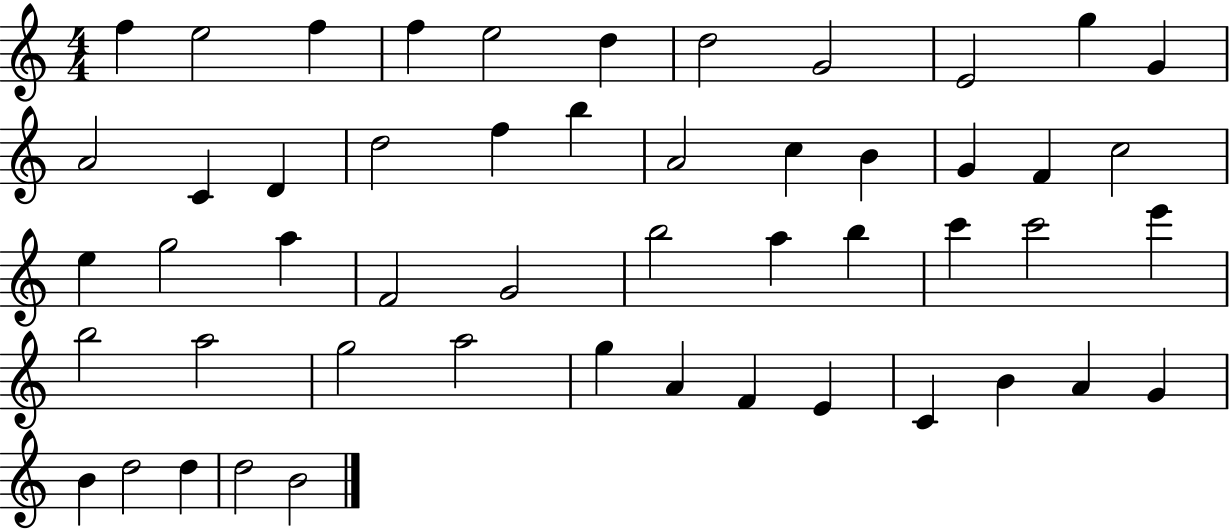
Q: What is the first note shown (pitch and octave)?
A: F5